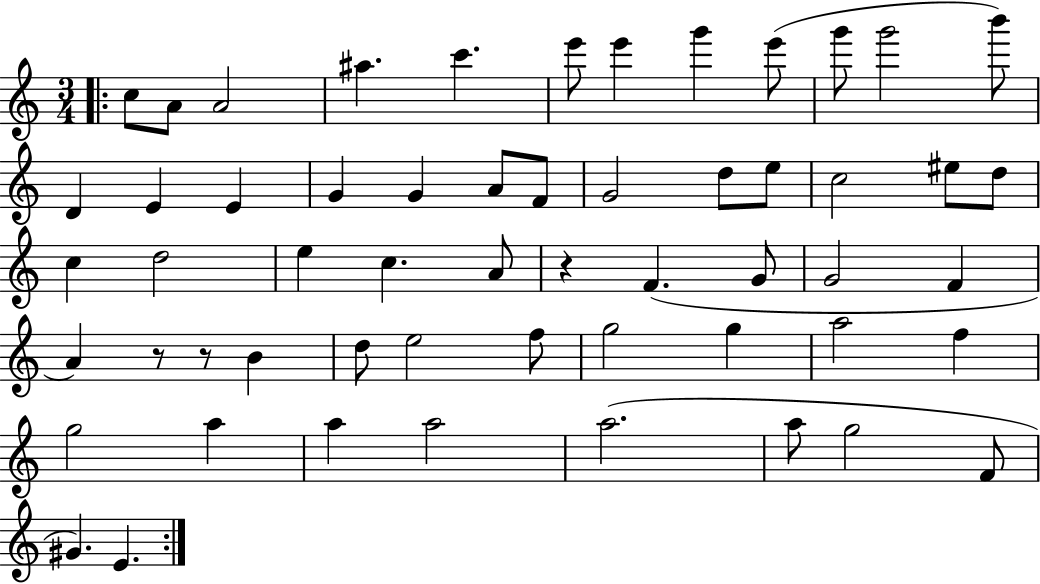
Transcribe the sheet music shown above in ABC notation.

X:1
T:
M:3/4
L:1/8
K:C
|: c A A4 | ^a3 c'3 | e' e'2 g'2 (e' | g' g'4 b') |
D2 E2 E2 | G2 G2 A F | G4 d e | c4 ^e d |
c2 d4 | e2 c3 A | z2 (F3 G | G4 F2 |
A2) z z B2 | d e4 f | g4 g2 | a4 f2 |
g4 a2 | a2 a4 | (a6 | a g4 F |
^G3) E3 :|